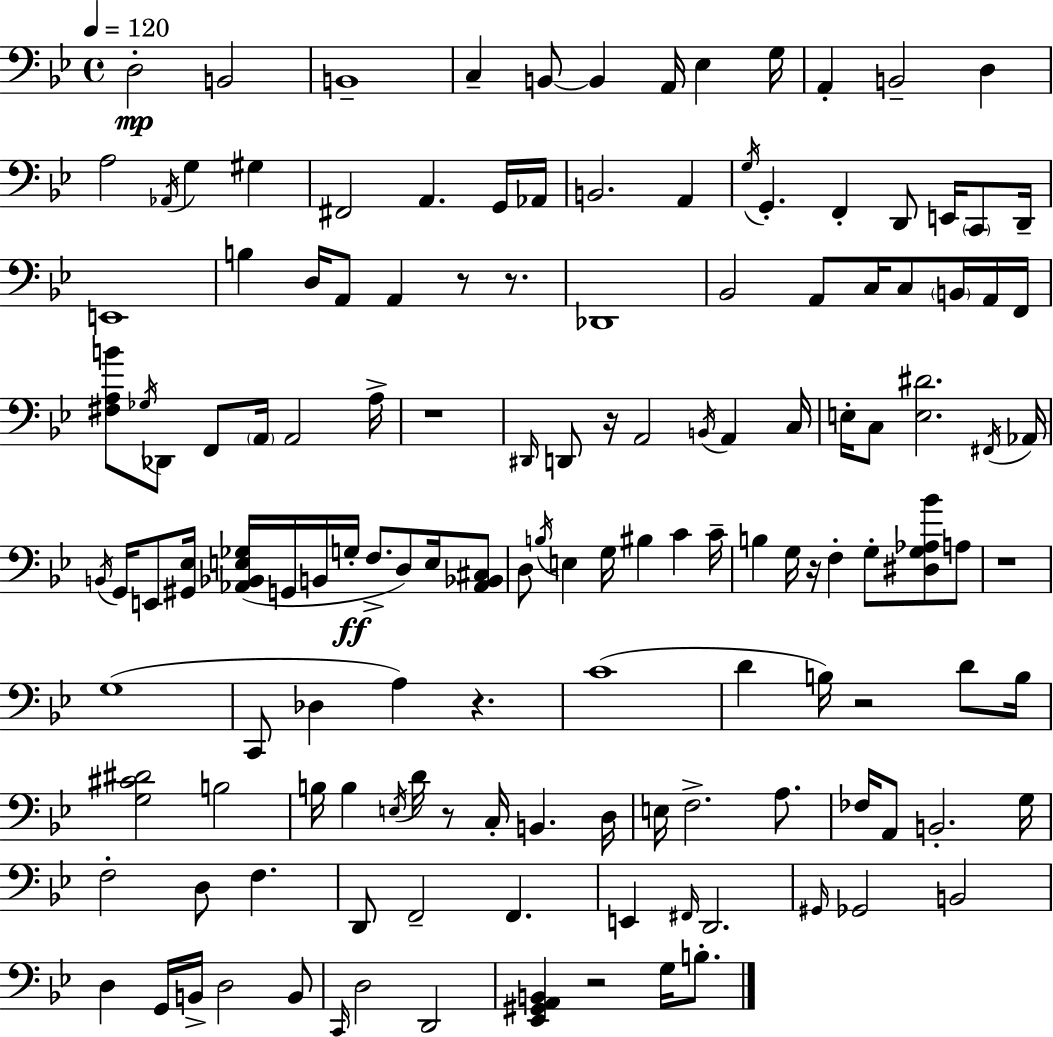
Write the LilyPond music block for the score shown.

{
  \clef bass
  \time 4/4
  \defaultTimeSignature
  \key bes \major
  \tempo 4 = 120
  d2-.\mp b,2 | b,1-- | c4-- b,8~ b,4 a,16 ees4 g16 | a,4-. b,2-- d4 | \break a2 \acciaccatura { aes,16 } g4 gis4 | fis,2 a,4. g,16 aes,16 | b,2. a,4 | \acciaccatura { g16 } g,4.-. f,4-. d,8 e,16 \parenthesize c,8 d,16-- | \break e,1 | b4 d16 a,8 a,4 r8 r8. | des,1 | bes,2 a,8 c16 c8 \parenthesize b,16 a,16 f,16 | \break <fis a b'>8 \acciaccatura { ges16 } des,8 f,8 \parenthesize a,16 a,2 a16-> | r1 | \grace { dis,16 } d,8 r16 a,2 \acciaccatura { b,16 } a,4 c16 | e16-. c8 <e dis'>2. \acciaccatura { fis,16 } aes,16 | \break \acciaccatura { b,16 } g,16 e,8 <gis, ees>16 <aes, bes, e ges>16( g,16 b,16 g16-.\ff f8.-> d8) e16 <aes, bes, cis>8 | d8 \acciaccatura { b16 } e4 g16 bis4 c'4 c'16-- | b4 g16 r16 f4-. g8-. <dis g aes bes'>8 a8 | r1 | \break g1( | c,8 des4 a4) r4. | c'1( | d'4 b16) r2 d'8 b16 | \break <g cis' dis'>2 b2 | b16 b4 \acciaccatura { e16 } d'16 r8 c16-. b,4. d16 | e16 f2.-> a8. | fes16 a,8 b,2.-. g16 | \break f2-. d8 f4. | d,8 f,2-- f,4. | e,4 \grace { fis,16 } d,2. | \grace { gis,16 } ges,2 b,2 | \break d4 g,16 b,16-> d2 b,8 | \grace { c,16 } d2 d,2 | <ees, gis, a, b,>4 r2 g16 b8.-. | \bar "|."
}